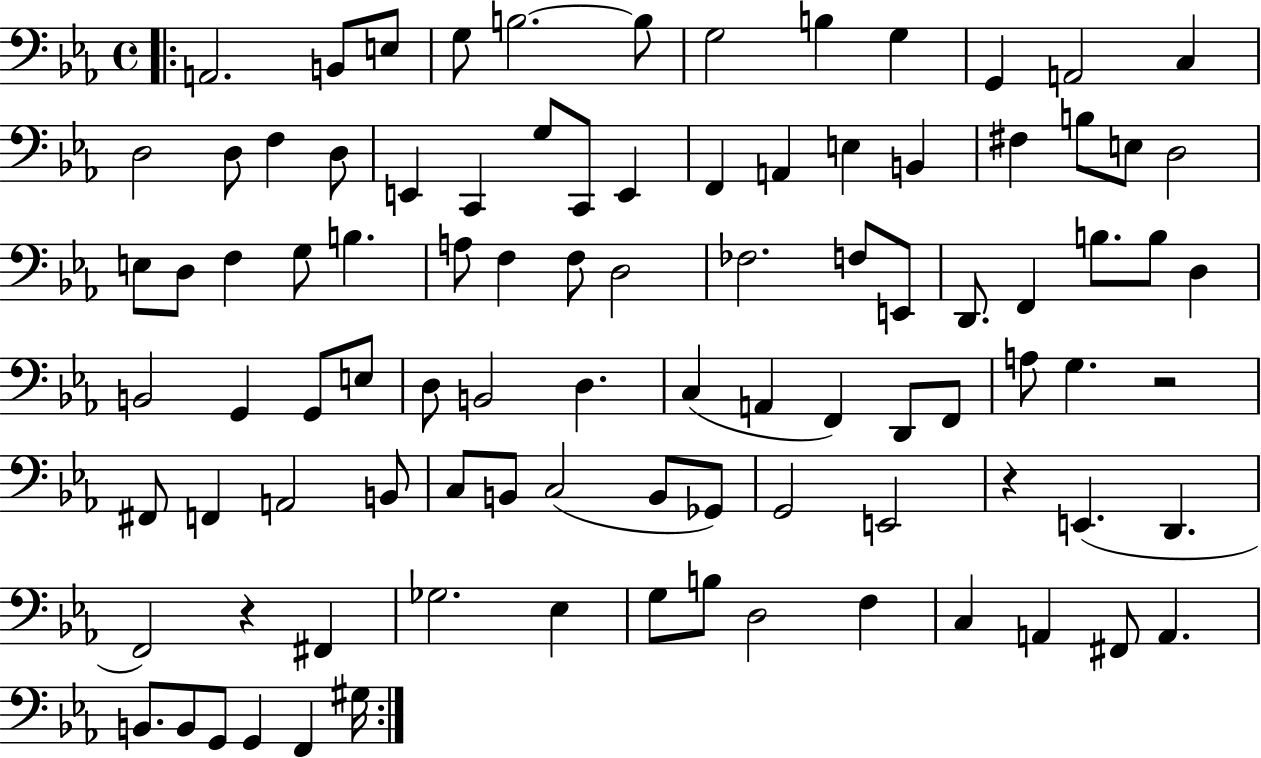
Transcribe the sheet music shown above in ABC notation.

X:1
T:
M:C
L:1/8
K:Eb clef=bass
|: =A,,6 =B,, =E, | G, =B,6- =B, | G,4 =B,2 G,2 | G,,2 =A,,4 C,2 |
D,4 D, F,2 D, | =E,,2 C,,2 G, C,, =E,,2 | F,,2 =A,,2 =E,2 =B,,2 | ^F,2 =B, =E, D,4 |
=E, D, F,2 G, =B,3 | =A, F,2 F, D,4 | _F,6 =F, =E,, | D,,3/2 F,,2 =B,3/2 =B, D,2 |
=B,,4 G,,2 G,, =E, | D, =B,,4 D,3 | (C,2 =A,,2 F,,2) D,, F,, | =A, G,3 z4 |
^F,, =F,,2 =A,,4 =B,, | C, =B,, (C,4 =B,, _G,,) | G,,4 =E,,4 | z2 (=E,,3 D,,3 |
F,,4) z2 ^F,,2 | _G,6 E,2 | G, =B, D,4 F,2 | C,2 =A,,2 ^F,, =A,,3 |
=B,,3/2 =B,, G,, G,,2 F,,2 ^G,/2 :|